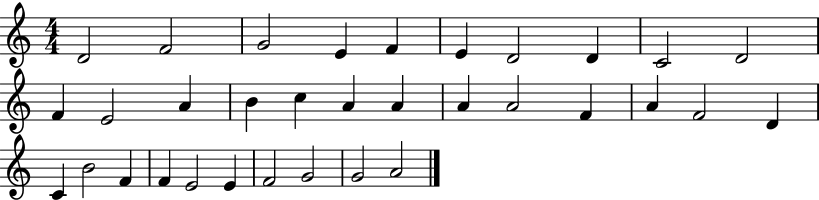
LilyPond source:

{
  \clef treble
  \numericTimeSignature
  \time 4/4
  \key c \major
  d'2 f'2 | g'2 e'4 f'4 | e'4 d'2 d'4 | c'2 d'2 | \break f'4 e'2 a'4 | b'4 c''4 a'4 a'4 | a'4 a'2 f'4 | a'4 f'2 d'4 | \break c'4 b'2 f'4 | f'4 e'2 e'4 | f'2 g'2 | g'2 a'2 | \break \bar "|."
}